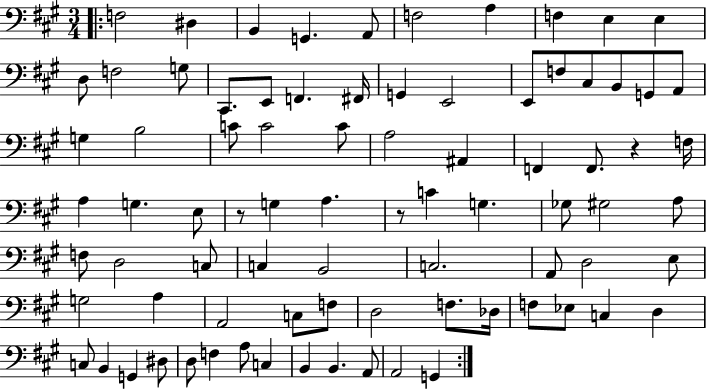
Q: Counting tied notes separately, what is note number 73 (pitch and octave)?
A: A3